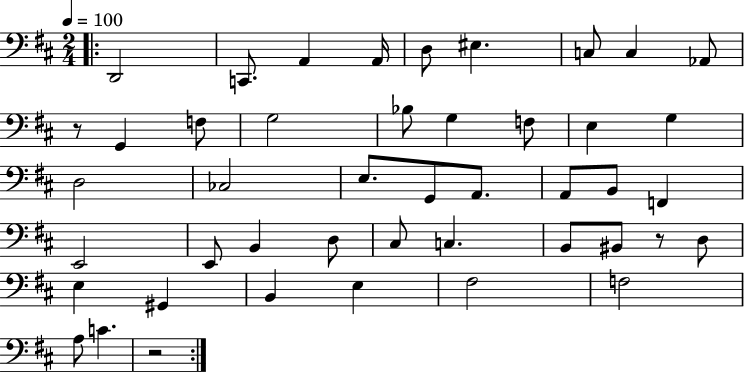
D2/h C2/e. A2/q A2/s D3/e E#3/q. C3/e C3/q Ab2/e R/e G2/q F3/e G3/h Bb3/e G3/q F3/e E3/q G3/q D3/h Cb3/h E3/e. G2/e A2/e. A2/e B2/e F2/q E2/h E2/e B2/q D3/e C#3/e C3/q. B2/e B#2/e R/e D3/e E3/q G#2/q B2/q E3/q F#3/h F3/h A3/e C4/q. R/h